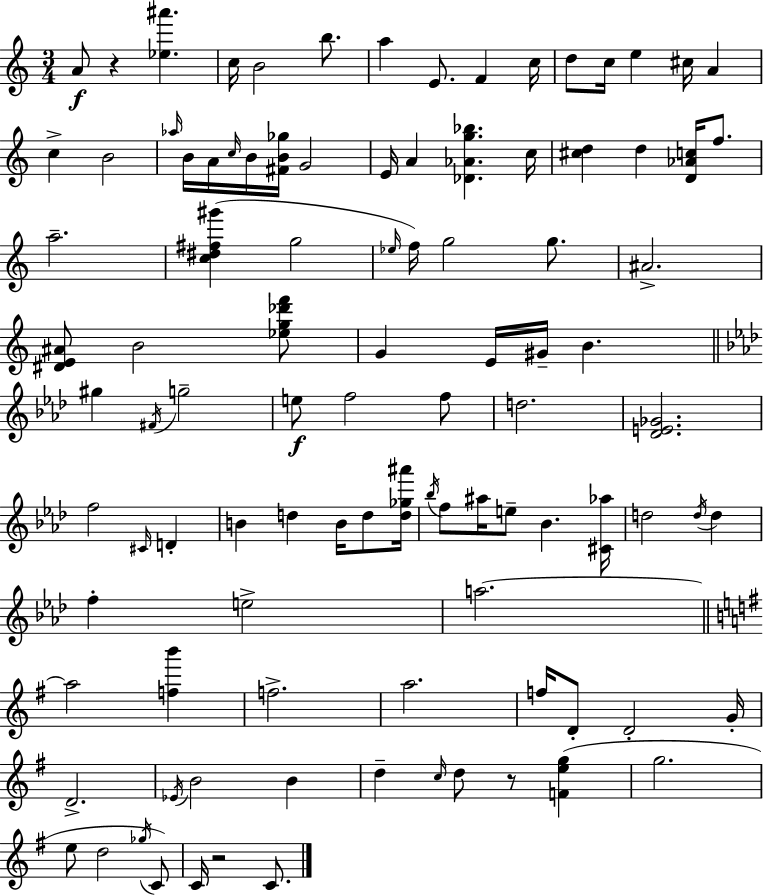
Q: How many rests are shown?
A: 3